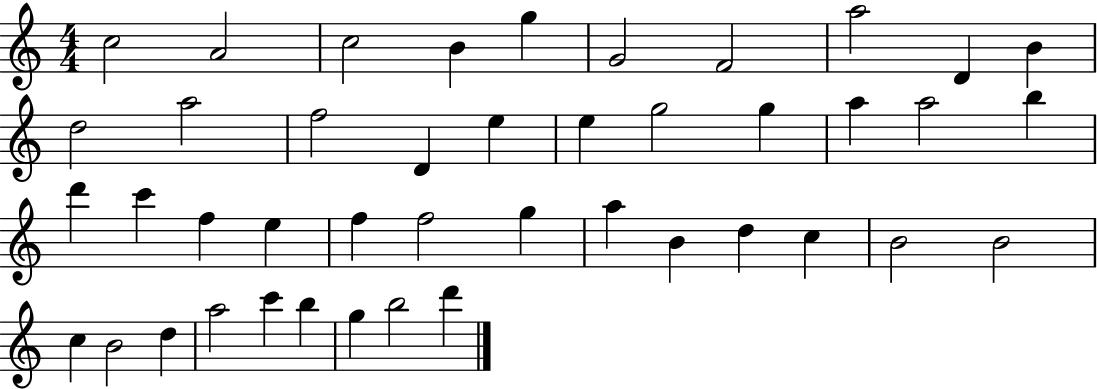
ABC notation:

X:1
T:
M:4/4
L:1/8
K:C
c4 A4 | c4 B2 g2 | G4 F4 | a4 D2 B2 |
d4 a4 | f4 D2 e2 | e2 g4 g2 | a2 a4 b2 |
d'2 c'2 f2 e2 | f2 f4 g2 | a2 B2 d2 c2 | B4 B4 |
c2 B4 d2 | a4 c'2 b2 | g2 b4 d'2 |]